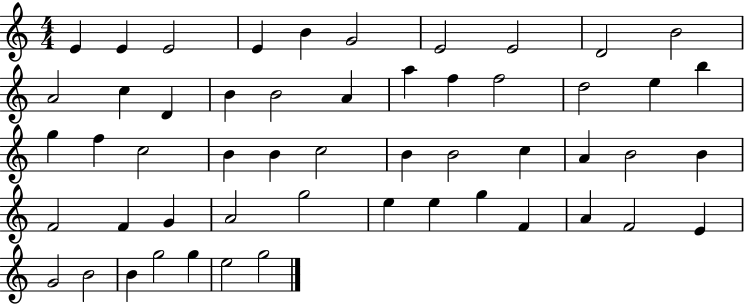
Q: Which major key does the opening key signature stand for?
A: C major